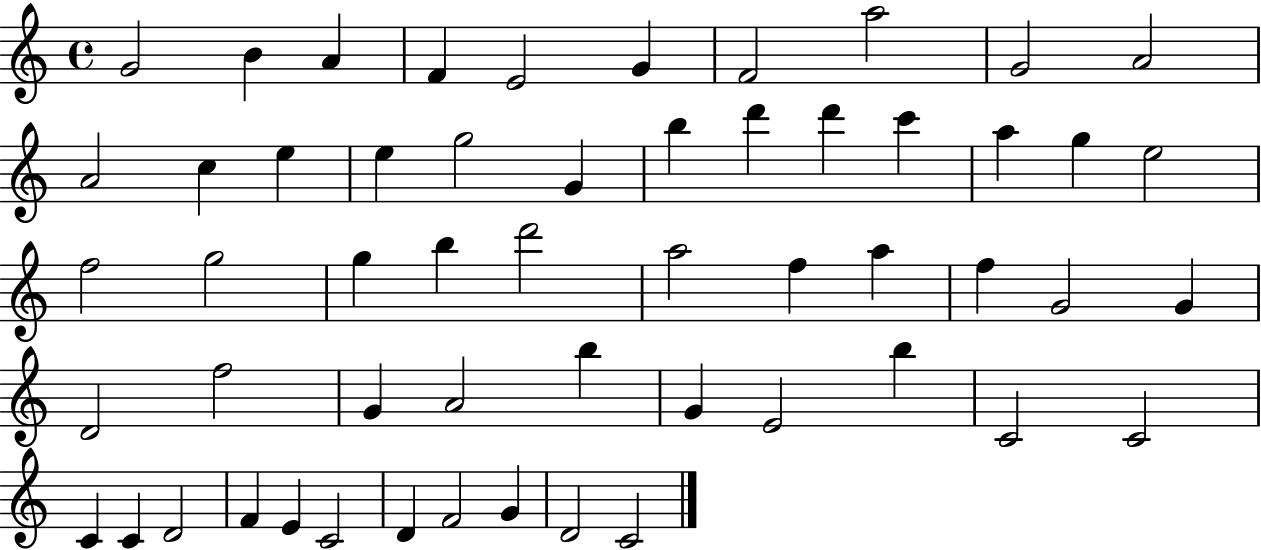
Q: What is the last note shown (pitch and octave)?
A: C4